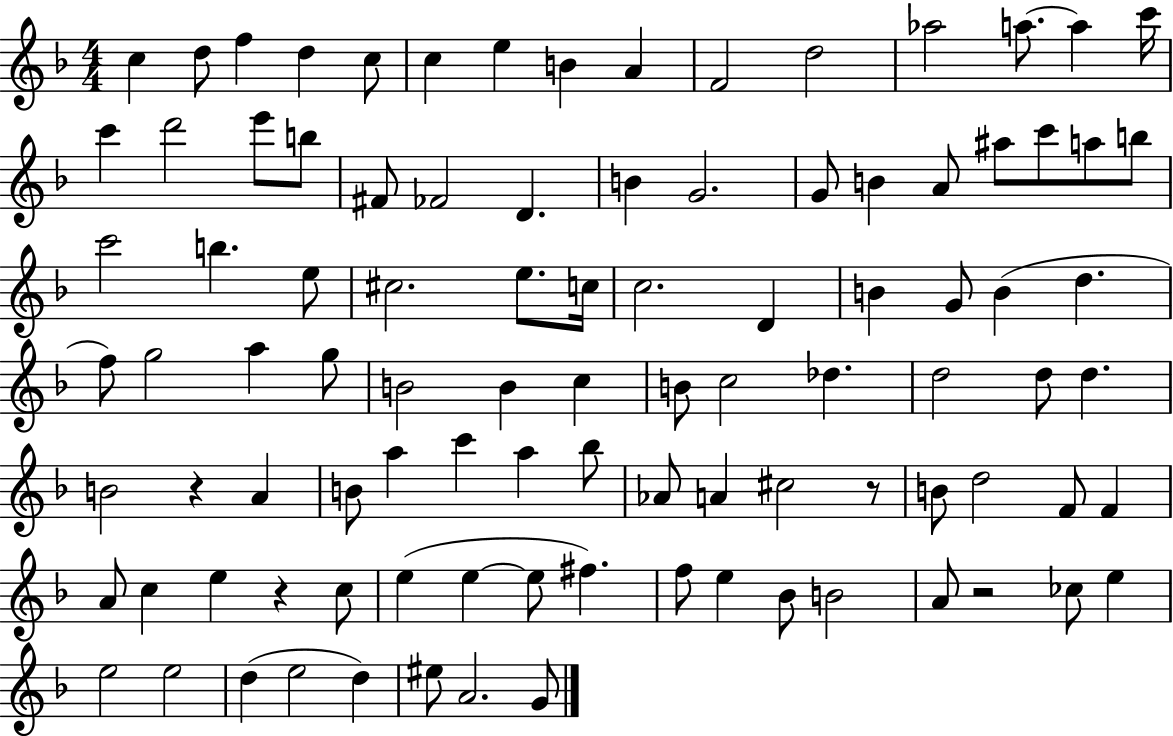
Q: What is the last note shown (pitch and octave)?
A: G4